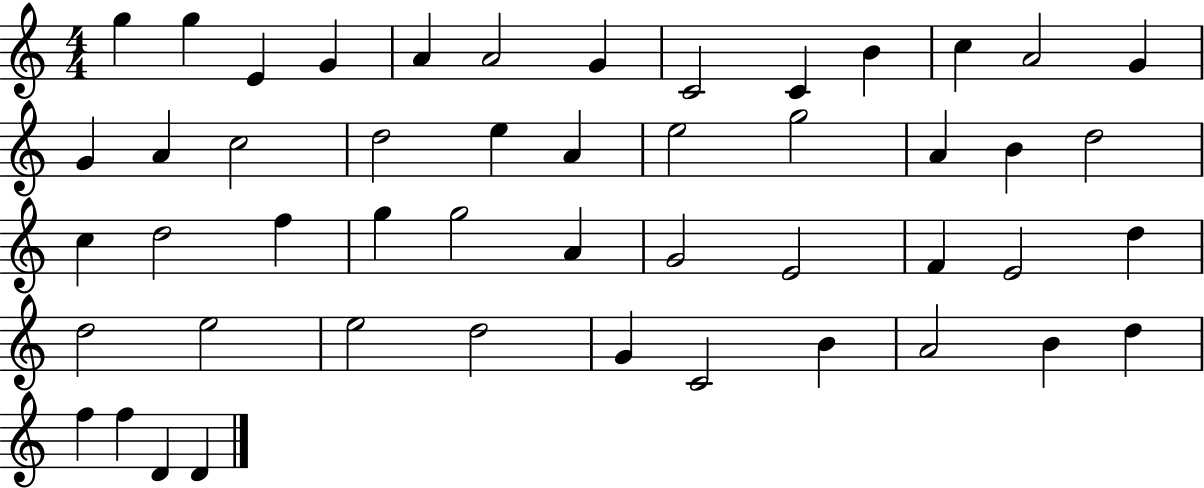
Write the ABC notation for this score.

X:1
T:
M:4/4
L:1/8
K:C
g2 g2 E2 G2 | A2 A4 G2 | C4 C2 B2 | c2 A4 G2 |
G2 A2 c4 | d4 e2 A2 | e4 g4 | A2 B2 d4 |
c2 d4 f2 | g2 g4 A2 | G4 E4 | F2 E4 d2 |
d4 e4 | e4 d4 | G2 C4 B2 | A4 B2 d2 |
f2 f2 D2 D2 |]